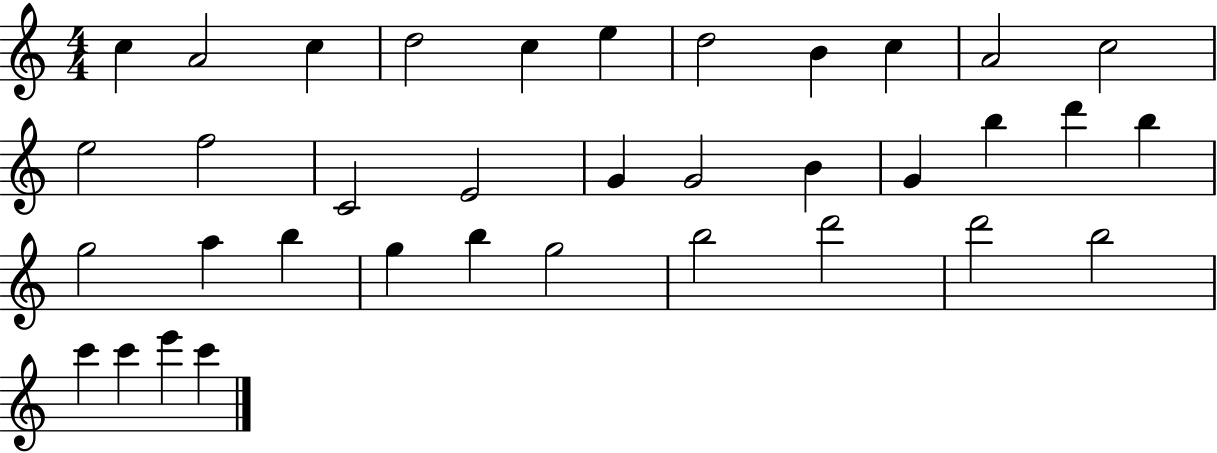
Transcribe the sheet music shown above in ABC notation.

X:1
T:
M:4/4
L:1/8
K:C
c2 A4 c2 | d4 c2 e2 | d4 B2 c2 | A4 c4 |
e4 f4 | C4 E4 | G2 G4 B2 | G2 b2 d'2 b2 |
g4 a2 b2 | g2 b2 g4 | b4 d'4 | d'4 b4 |
c'2 c'2 e'2 c'2 |]